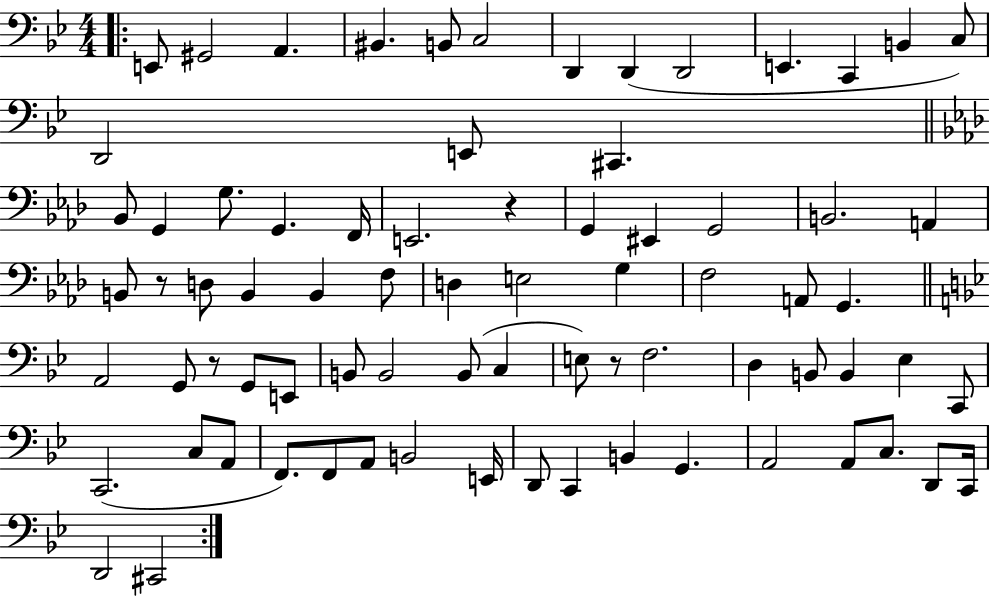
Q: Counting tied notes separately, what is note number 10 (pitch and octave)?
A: E2